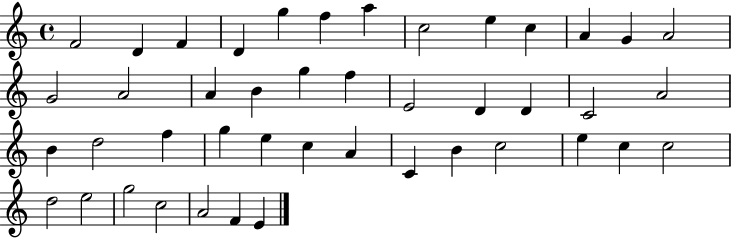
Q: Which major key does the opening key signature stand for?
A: C major